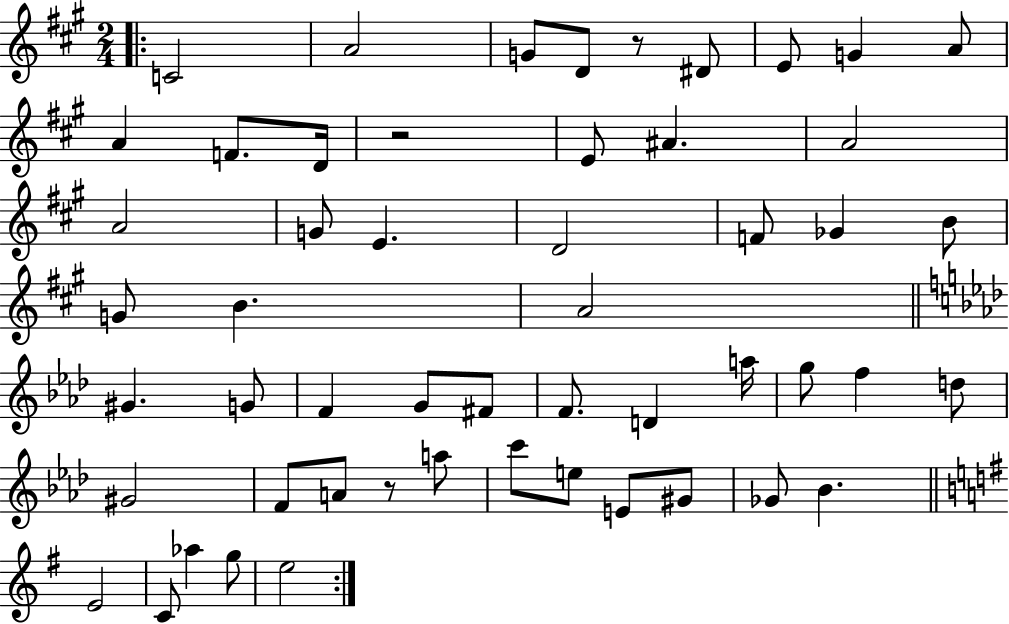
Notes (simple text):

C4/h A4/h G4/e D4/e R/e D#4/e E4/e G4/q A4/e A4/q F4/e. D4/s R/h E4/e A#4/q. A4/h A4/h G4/e E4/q. D4/h F4/e Gb4/q B4/e G4/e B4/q. A4/h G#4/q. G4/e F4/q G4/e F#4/e F4/e. D4/q A5/s G5/e F5/q D5/e G#4/h F4/e A4/e R/e A5/e C6/e E5/e E4/e G#4/e Gb4/e Bb4/q. E4/h C4/e Ab5/q G5/e E5/h